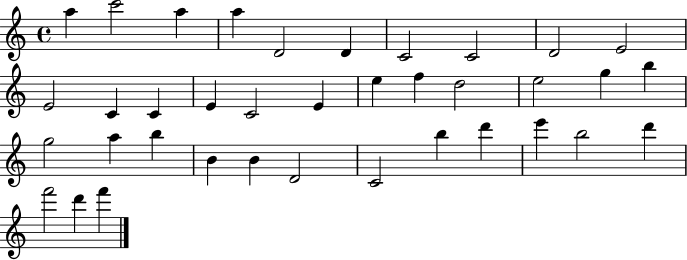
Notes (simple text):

A5/q C6/h A5/q A5/q D4/h D4/q C4/h C4/h D4/h E4/h E4/h C4/q C4/q E4/q C4/h E4/q E5/q F5/q D5/h E5/h G5/q B5/q G5/h A5/q B5/q B4/q B4/q D4/h C4/h B5/q D6/q E6/q B5/h D6/q F6/h D6/q F6/q